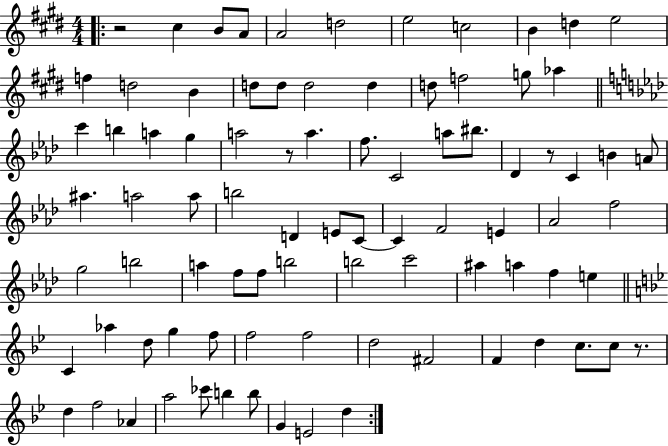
{
  \clef treble
  \numericTimeSignature
  \time 4/4
  \key e \major
  \repeat volta 2 { \bar ".|:" r2 cis''4 b'8 a'8 | a'2 d''2 | e''2 c''2 | b'4 d''4 e''2 | \break f''4 d''2 b'4 | d''8 d''8 d''2 d''4 | d''8 f''2 g''8 aes''4 | \bar "||" \break \key aes \major c'''4 b''4 a''4 g''4 | a''2 r8 a''4. | f''8. c'2 a''8 bis''8. | des'4 r8 c'4 b'4 a'8 | \break ais''4. a''2 a''8 | b''2 d'4 e'8 c'8~ | c'4 f'2 e'4 | aes'2 f''2 | \break g''2 b''2 | a''4 f''8 f''8 b''2 | b''2 c'''2 | ais''4 a''4 f''4 e''4 | \break \bar "||" \break \key g \minor c'4 aes''4 d''8 g''4 f''8 | f''2 f''2 | d''2 fis'2 | f'4 d''4 c''8. c''8 r8. | \break d''4 f''2 aes'4 | a''2 ces'''8 b''4 b''8 | g'4 e'2 d''4 | }
}